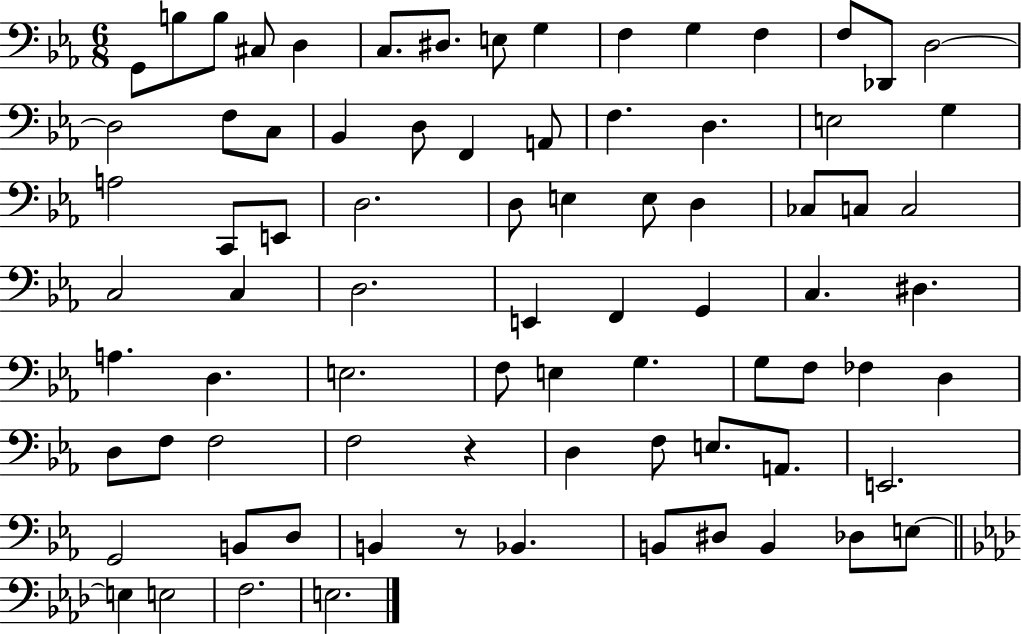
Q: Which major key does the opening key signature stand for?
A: Eb major